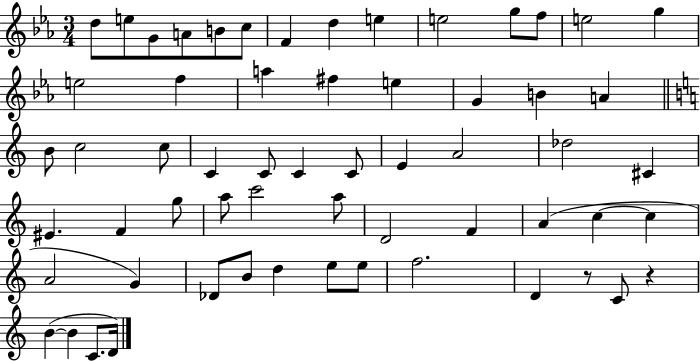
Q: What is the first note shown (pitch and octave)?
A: D5